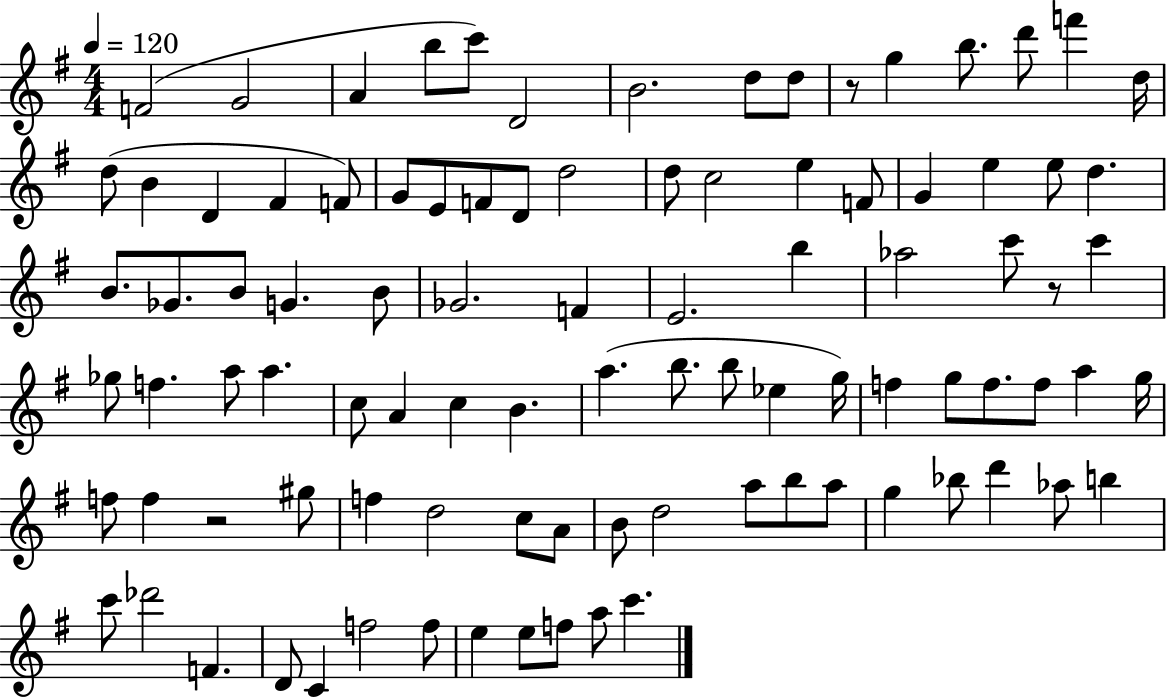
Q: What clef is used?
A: treble